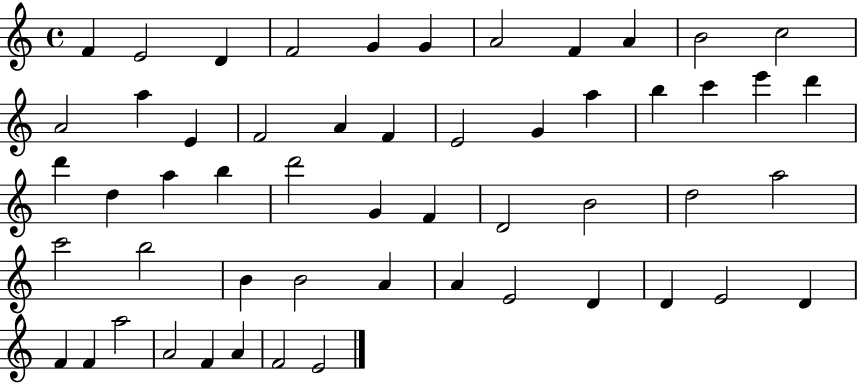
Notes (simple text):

F4/q E4/h D4/q F4/h G4/q G4/q A4/h F4/q A4/q B4/h C5/h A4/h A5/q E4/q F4/h A4/q F4/q E4/h G4/q A5/q B5/q C6/q E6/q D6/q D6/q D5/q A5/q B5/q D6/h G4/q F4/q D4/h B4/h D5/h A5/h C6/h B5/h B4/q B4/h A4/q A4/q E4/h D4/q D4/q E4/h D4/q F4/q F4/q A5/h A4/h F4/q A4/q F4/h E4/h